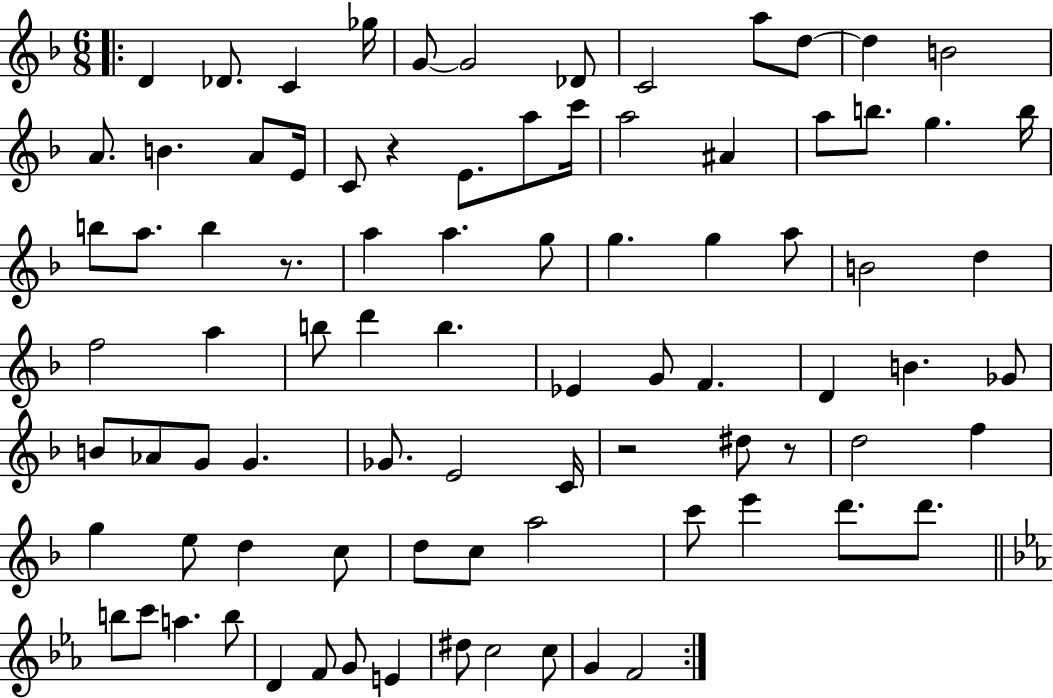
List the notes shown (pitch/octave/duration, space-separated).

D4/q Db4/e. C4/q Gb5/s G4/e G4/h Db4/e C4/h A5/e D5/e D5/q B4/h A4/e. B4/q. A4/e E4/s C4/e R/q E4/e. A5/e C6/s A5/h A#4/q A5/e B5/e. G5/q. B5/s B5/e A5/e. B5/q R/e. A5/q A5/q. G5/e G5/q. G5/q A5/e B4/h D5/q F5/h A5/q B5/e D6/q B5/q. Eb4/q G4/e F4/q. D4/q B4/q. Gb4/e B4/e Ab4/e G4/e G4/q. Gb4/e. E4/h C4/s R/h D#5/e R/e D5/h F5/q G5/q E5/e D5/q C5/e D5/e C5/e A5/h C6/e E6/q D6/e. D6/e. B5/e C6/e A5/q. B5/e D4/q F4/e G4/e E4/q D#5/e C5/h C5/e G4/q F4/h